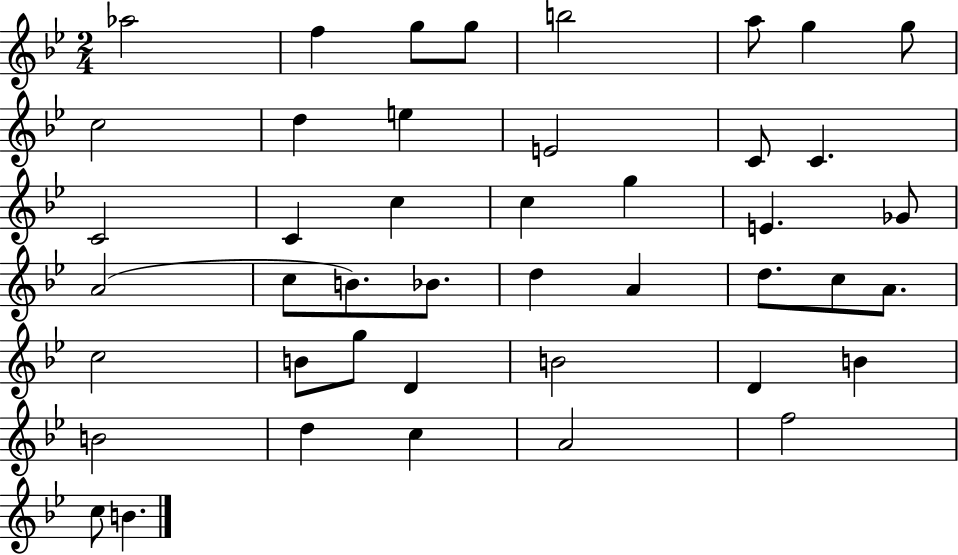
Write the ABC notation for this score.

X:1
T:
M:2/4
L:1/8
K:Bb
_a4 | f2 g g | =b4 | a g2 g |
c4 | d2 =e2 | =E4 | C C3 |
C4 | C2 c2 | c2 g2 | =E3 _G |
(A4 | c =B3/2) _B3/2 | d2 A2 | d3/2 c A3/2 |
c4 | =B g D2 | =B4 | D2 =B2 |
=B4 | d2 c2 | A4 | f4 |
c =B3 |]